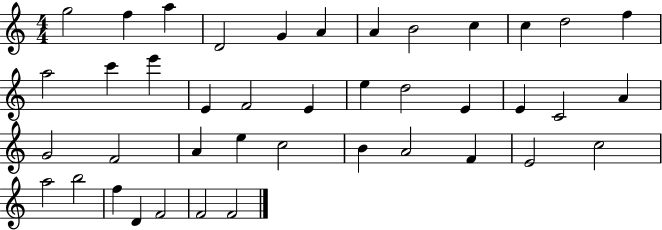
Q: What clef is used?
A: treble